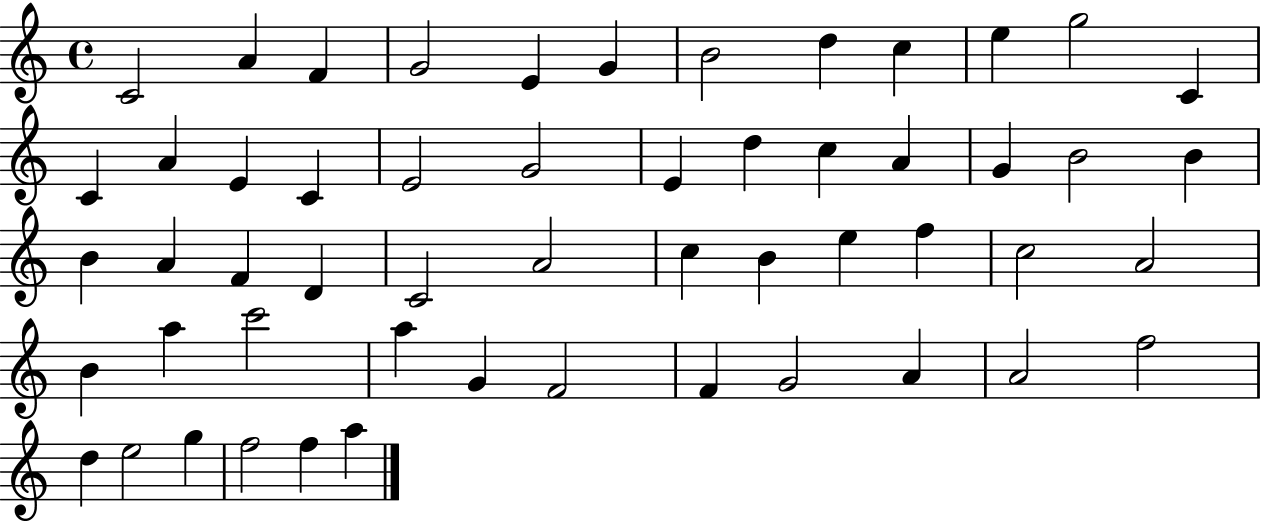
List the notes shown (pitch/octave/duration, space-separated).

C4/h A4/q F4/q G4/h E4/q G4/q B4/h D5/q C5/q E5/q G5/h C4/q C4/q A4/q E4/q C4/q E4/h G4/h E4/q D5/q C5/q A4/q G4/q B4/h B4/q B4/q A4/q F4/q D4/q C4/h A4/h C5/q B4/q E5/q F5/q C5/h A4/h B4/q A5/q C6/h A5/q G4/q F4/h F4/q G4/h A4/q A4/h F5/h D5/q E5/h G5/q F5/h F5/q A5/q